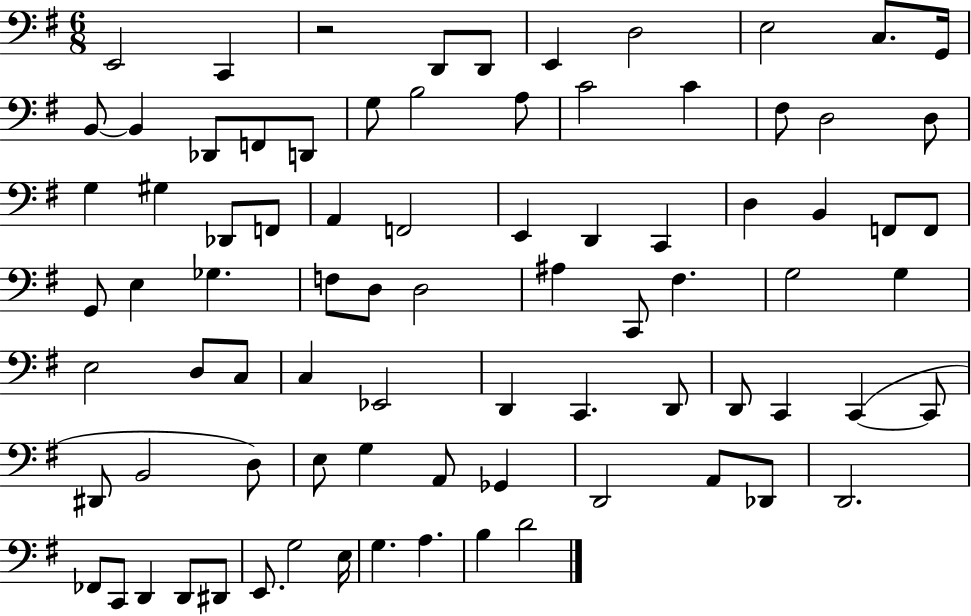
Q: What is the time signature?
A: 6/8